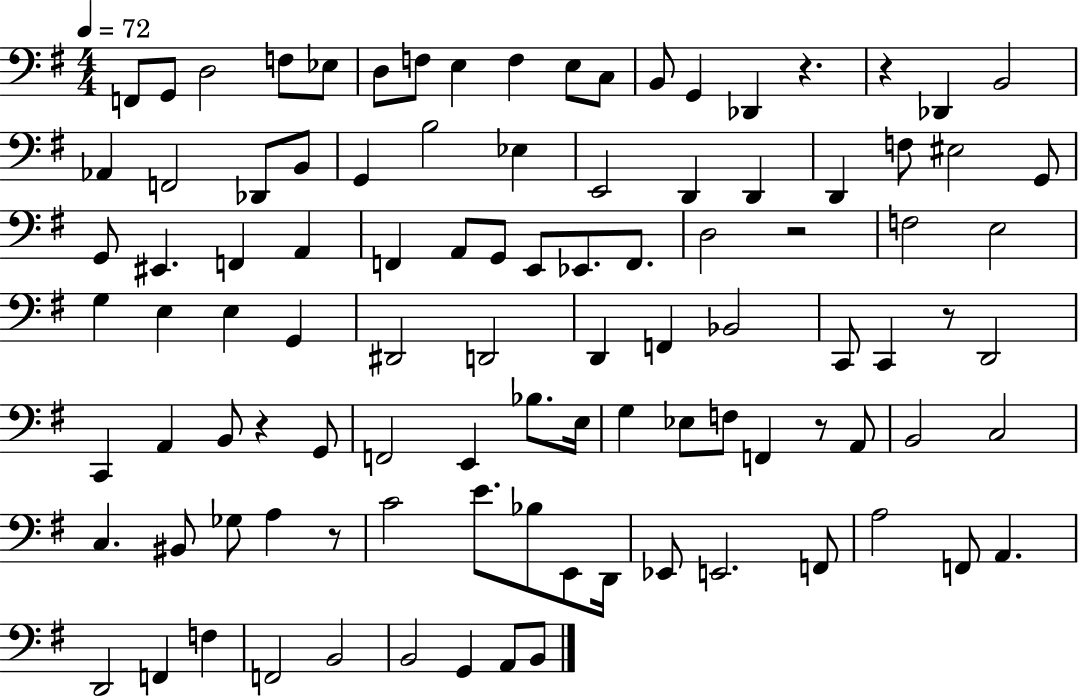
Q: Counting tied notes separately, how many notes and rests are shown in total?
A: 101